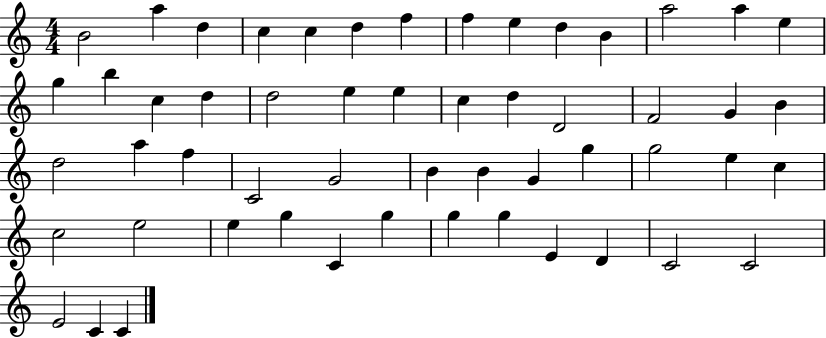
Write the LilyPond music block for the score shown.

{
  \clef treble
  \numericTimeSignature
  \time 4/4
  \key c \major
  b'2 a''4 d''4 | c''4 c''4 d''4 f''4 | f''4 e''4 d''4 b'4 | a''2 a''4 e''4 | \break g''4 b''4 c''4 d''4 | d''2 e''4 e''4 | c''4 d''4 d'2 | f'2 g'4 b'4 | \break d''2 a''4 f''4 | c'2 g'2 | b'4 b'4 g'4 g''4 | g''2 e''4 c''4 | \break c''2 e''2 | e''4 g''4 c'4 g''4 | g''4 g''4 e'4 d'4 | c'2 c'2 | \break e'2 c'4 c'4 | \bar "|."
}